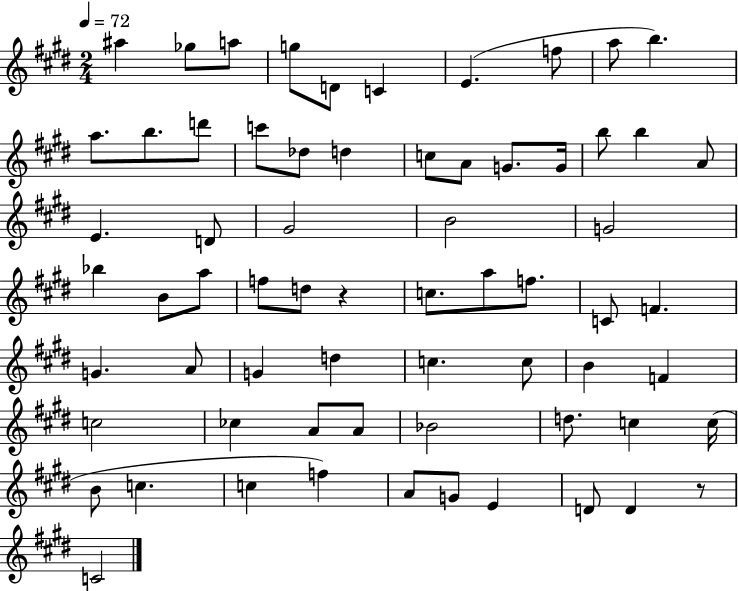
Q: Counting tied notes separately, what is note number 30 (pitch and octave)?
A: B4